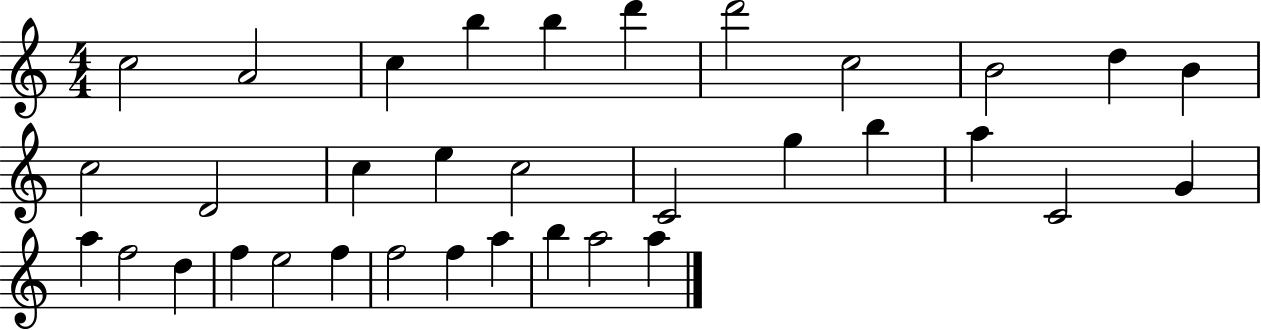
C5/h A4/h C5/q B5/q B5/q D6/q D6/h C5/h B4/h D5/q B4/q C5/h D4/h C5/q E5/q C5/h C4/h G5/q B5/q A5/q C4/h G4/q A5/q F5/h D5/q F5/q E5/h F5/q F5/h F5/q A5/q B5/q A5/h A5/q